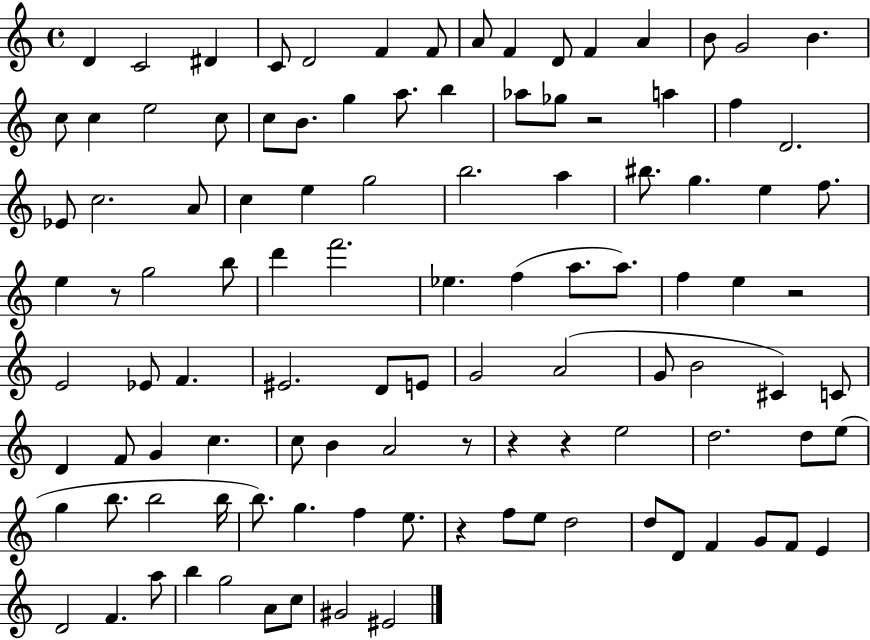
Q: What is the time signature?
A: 4/4